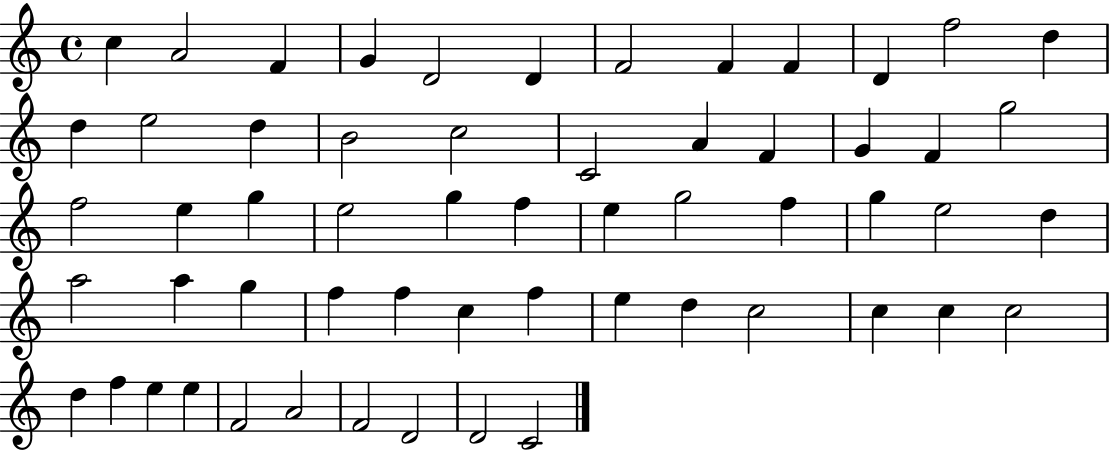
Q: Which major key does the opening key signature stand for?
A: C major